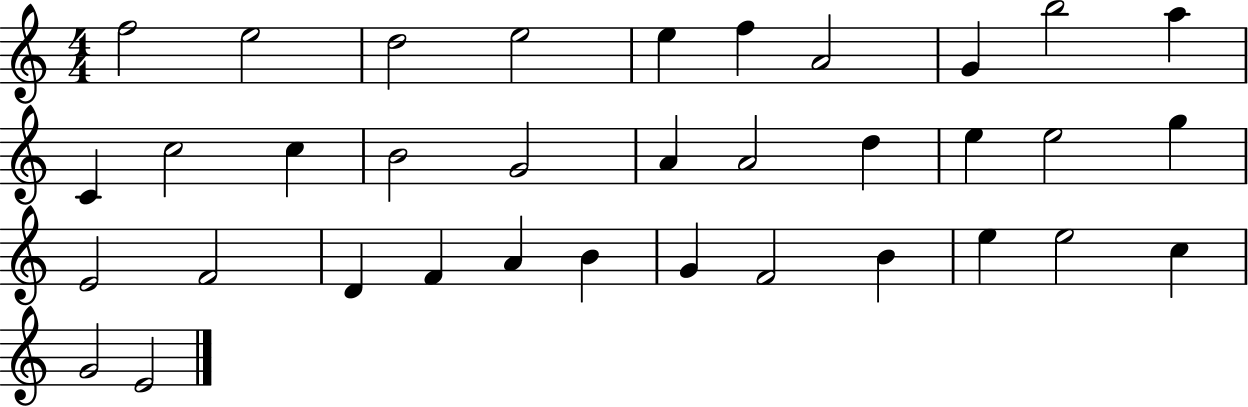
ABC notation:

X:1
T:
M:4/4
L:1/8
K:C
f4 e4 | d4 e4 | e2 f2 A4 | G2 b4 a2 |
C2 c4 c2 | B4 G4 | A2 A4 d2 | e2 e4 g2 |
E4 F4 | D2 F2 A2 B2 | G2 F4 B2 | e2 e4 c2 |
G4 E4 |]